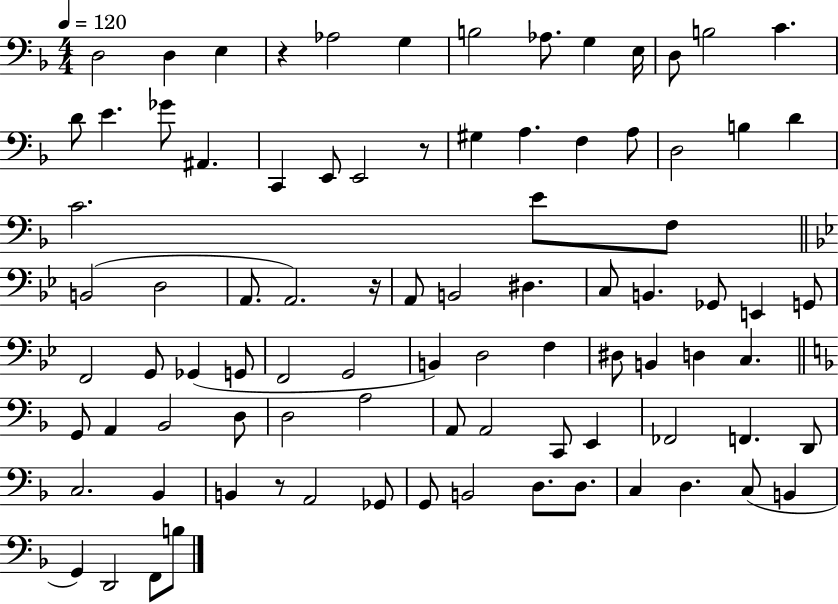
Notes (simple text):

D3/h D3/q E3/q R/q Ab3/h G3/q B3/h Ab3/e. G3/q E3/s D3/e B3/h C4/q. D4/e E4/q. Gb4/e A#2/q. C2/q E2/e E2/h R/e G#3/q A3/q. F3/q A3/e D3/h B3/q D4/q C4/h. E4/e F3/e B2/h D3/h A2/e. A2/h. R/s A2/e B2/h D#3/q. C3/e B2/q. Gb2/e E2/q G2/e F2/h G2/e Gb2/q G2/e F2/h G2/h B2/q D3/h F3/q D#3/e B2/q D3/q C3/q. G2/e A2/q Bb2/h D3/e D3/h A3/h A2/e A2/h C2/e E2/q Fb2/h F2/q. D2/e C3/h. Bb2/q B2/q R/e A2/h Gb2/e G2/e B2/h D3/e. D3/e. C3/q D3/q. C3/e B2/q G2/q D2/h F2/e B3/e